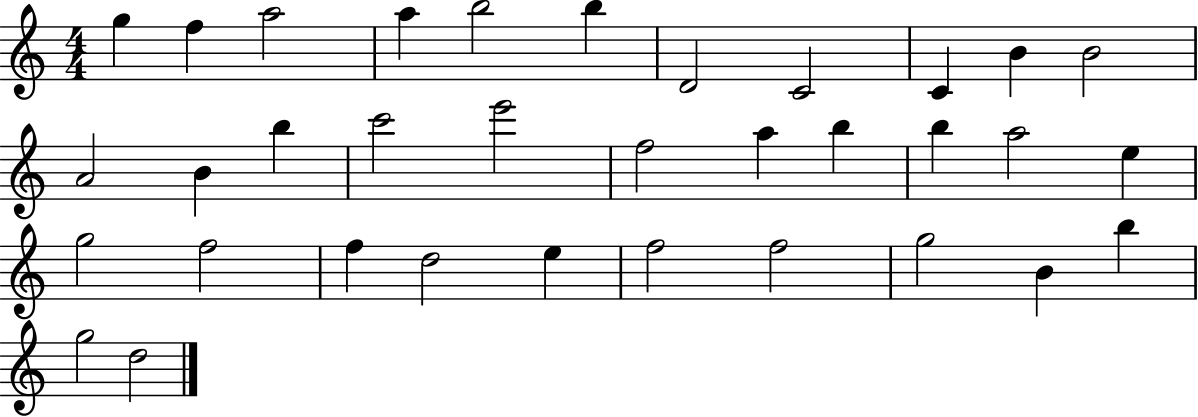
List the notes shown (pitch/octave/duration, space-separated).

G5/q F5/q A5/h A5/q B5/h B5/q D4/h C4/h C4/q B4/q B4/h A4/h B4/q B5/q C6/h E6/h F5/h A5/q B5/q B5/q A5/h E5/q G5/h F5/h F5/q D5/h E5/q F5/h F5/h G5/h B4/q B5/q G5/h D5/h